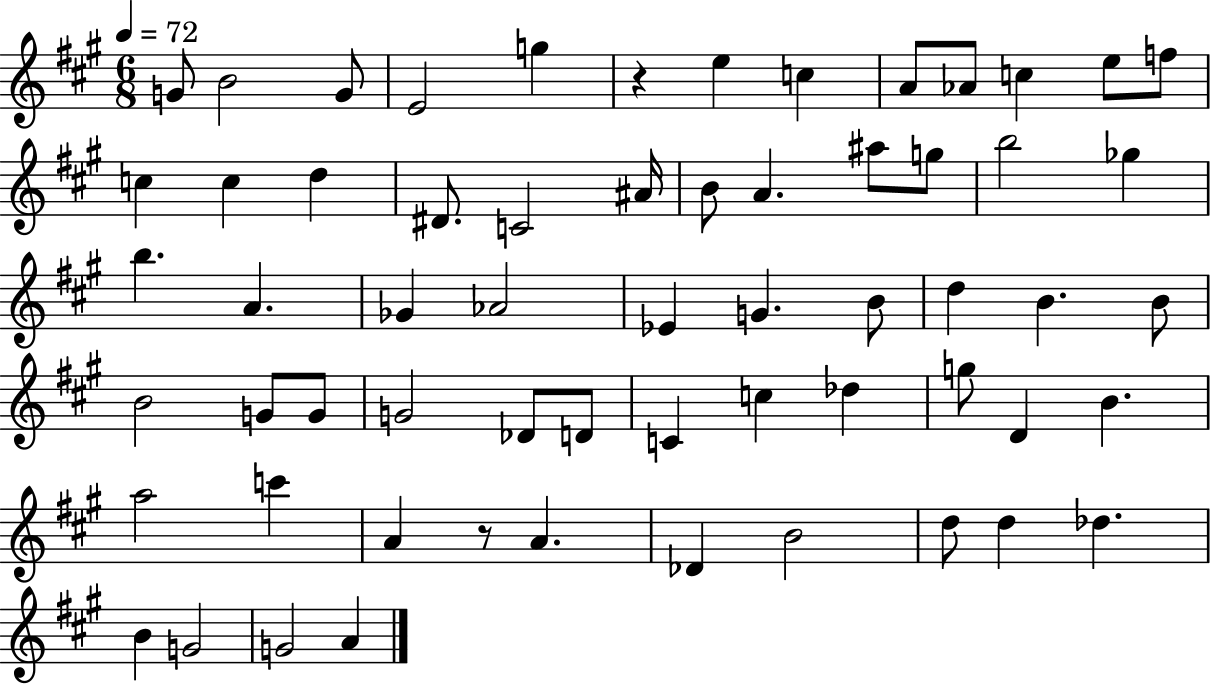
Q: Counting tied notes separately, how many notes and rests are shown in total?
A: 61